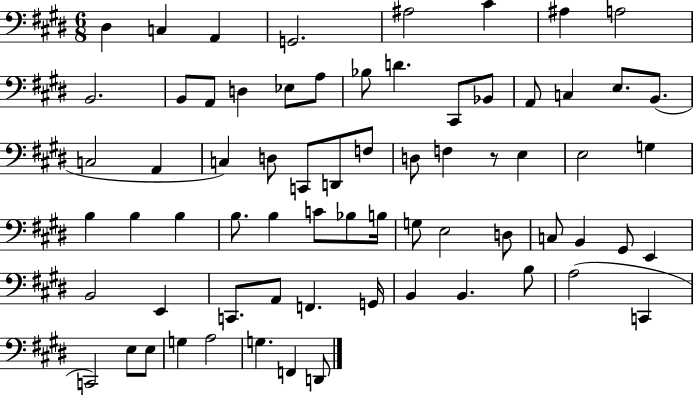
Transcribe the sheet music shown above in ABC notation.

X:1
T:
M:6/8
L:1/8
K:E clef=bass
D,2 =C,2 A,,2 | =G,,6 | ^A,4 C2 | ^A,2 =A,4 |
B,,6 | B,, A,, =D,2 _E, A, | _B, =D3 C,, _B,, | A,, =C,2 E,3/2 (B,,3/2 |
=C,4 A,,2 | =C,2) =D, =C,, =D,, =F, | =D, =F,2 z E,2 | E,4 =G,2 |
B,2 B,2 B,2 | B,3/2 B,2 =C _B, =B,/2 | =G, E,4 =D, | =C, B,,2 G,, E,,2 |
B,,4 E,,2 | =C,,3/2 A,, =F,,3 =G,,/2 | B,,2 B,,3 B, | (A,4 =C,,2 |
=C,,4) E, E, | =G,2 A,4 | =G,3 =F,,2 =D,, |]